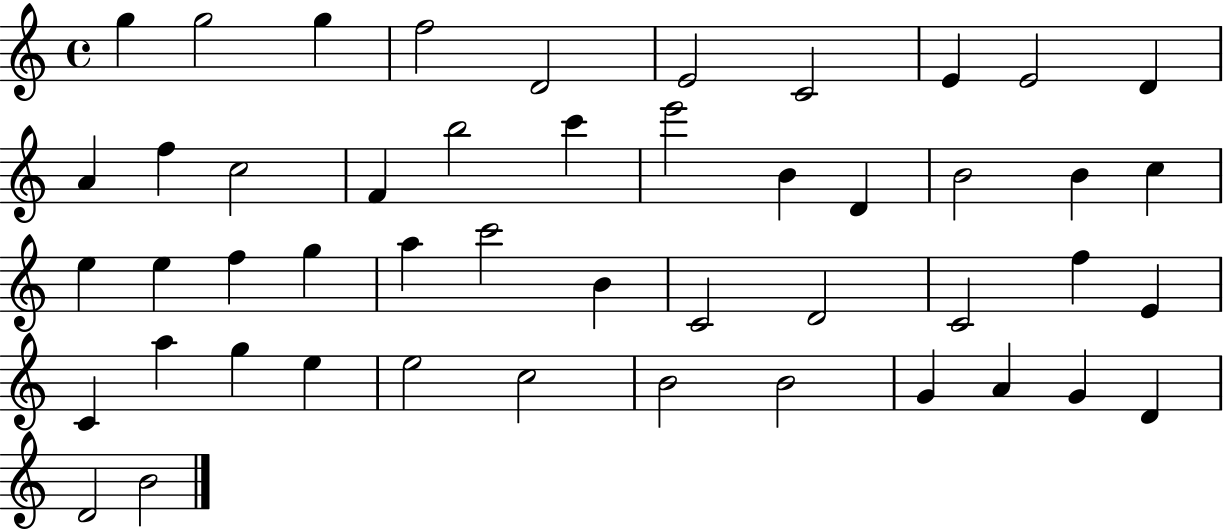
X:1
T:
M:C
L:1/8
K:C
g2 g4 g2 | f4 D4 | E4 C4 | E2 E4 D2 |
A2 f2 c4 | F2 b4 c'2 | e'4 B2 D2 | B4 B2 c2 |
e2 e2 f2 g2 | a2 c'4 B2 | C4 D4 | C4 f2 E2 |
C2 a2 g2 e2 | e4 c4 | B4 B4 | G2 A2 G2 D2 |
D4 B4 |]